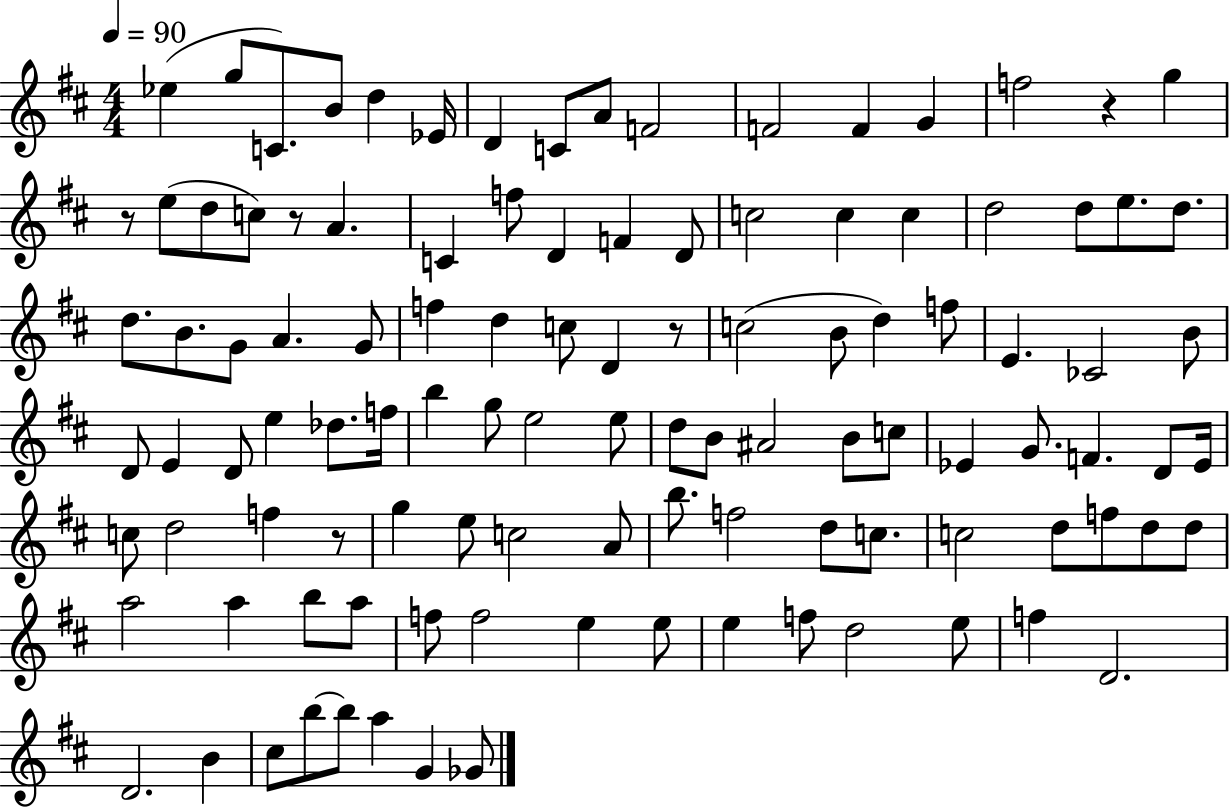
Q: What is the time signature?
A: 4/4